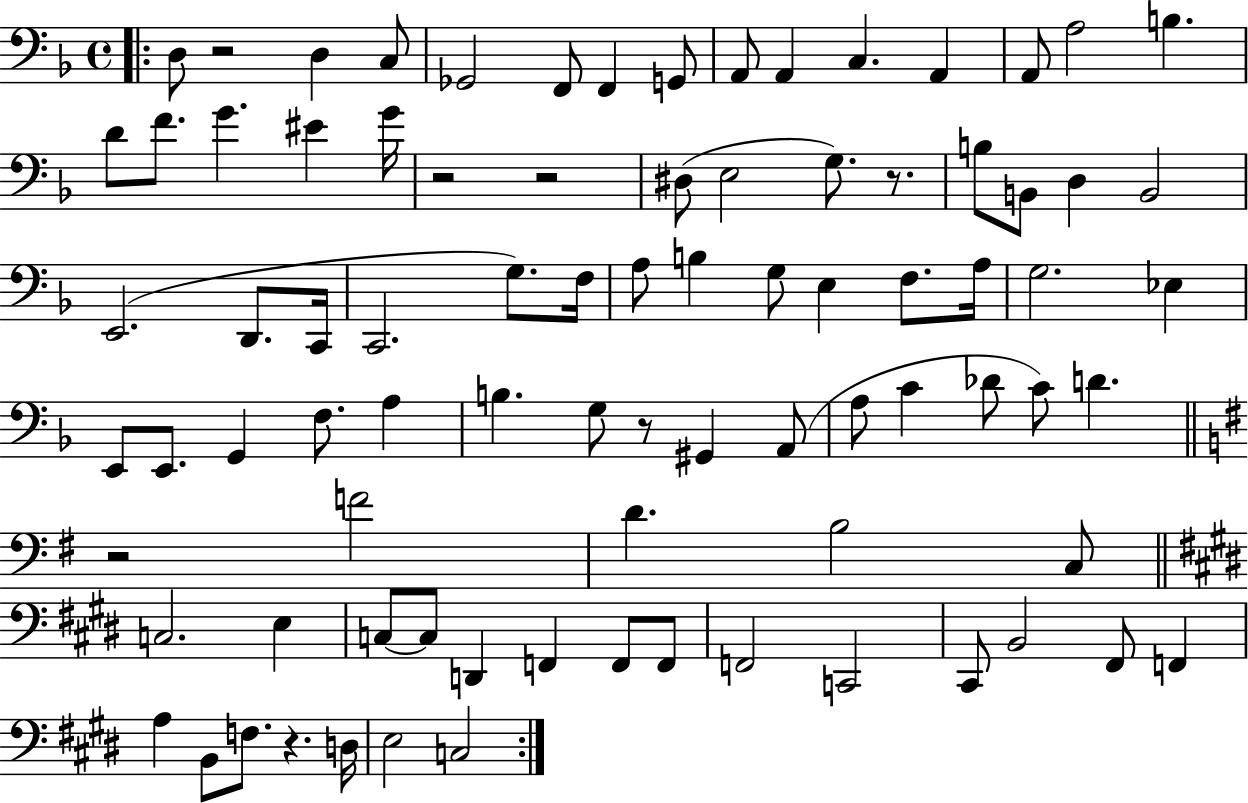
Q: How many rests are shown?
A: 7